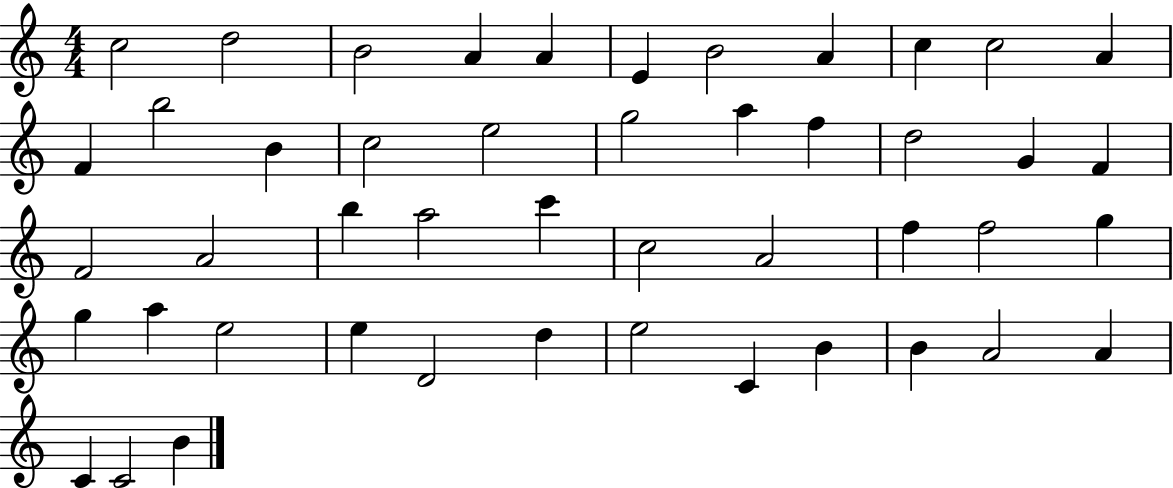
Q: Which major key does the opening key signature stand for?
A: C major